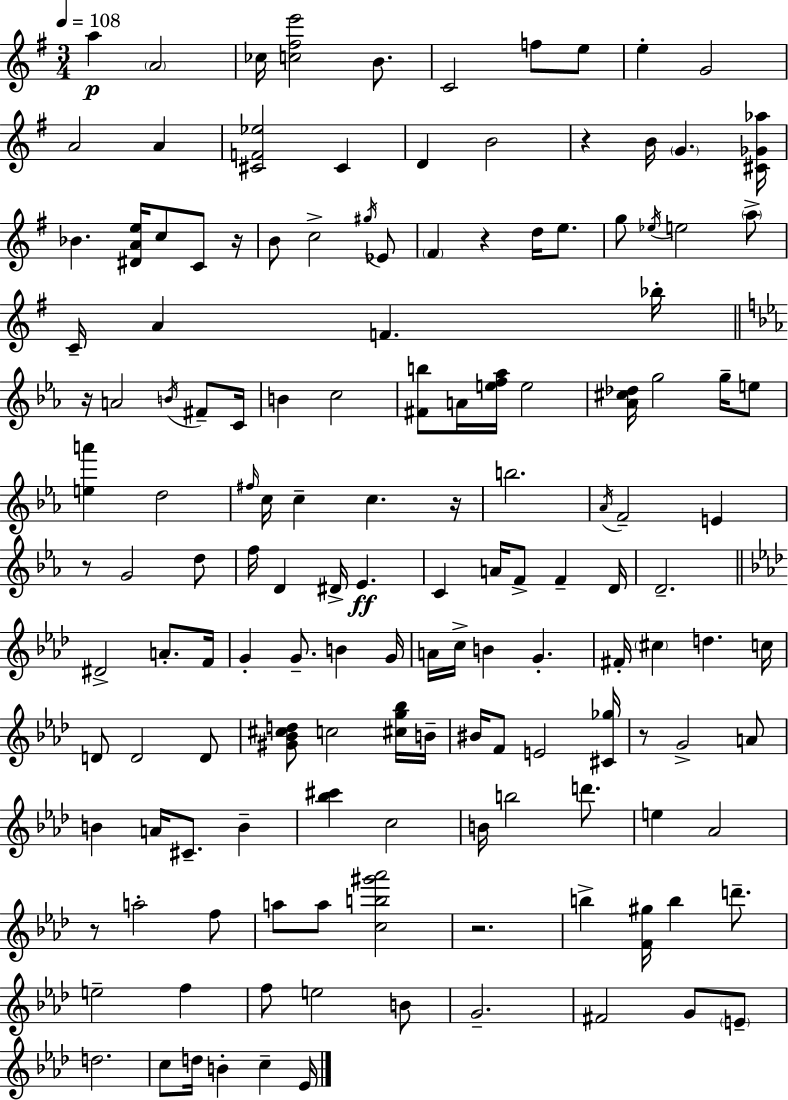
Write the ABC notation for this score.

X:1
T:
M:3/4
L:1/8
Q:1/4=108
K:Em
!p!a2 A4 | _c/2 [=cfe']4 B3/2 | C4 =f e | .e2 G4 |
A4 A2 | [^C=F_e]4 ^C2 | D2 B4 | z2 B/2 G3 [^C_G_a]/2 |
_B3 [^DAe]/2 c C z/2 | B !accent!c4 {/^g/2} _E | F2 z2 d/2 e3/2 | g {/_e/2} =e4 !accent!a |
!tenuto!C/2 A2 =F3 ._b/2 ||
K:Eb
z/2 =A4 {/=B/2} !tenuto!^F C/2 | =B2 c4 | [^F=b] =A/2 [=e=f_a]/2 =e4 | [A^c_d]/2 g4 !tenuto!g/2 =e |
[=e=a']2 d4 | {^f/2} c/2 !tenuto!c2 c3 z/2 | =b6 | {/A/2} !tenuto!F4 =E2 |
z G4 d | f/2 D2 !accent!^D/2 !ff!E3 | C2 =A/2 !accent!F !tenuto!F2 D/2 | !tenuto!D6 ||
K:Ab
!accent!^D4 .=A3/2 F/2 | .G2 !tenuto!G3/2 =B2 G/2 | =A/2 !accent!c/2 =B2 .G3 | .^F/2 ^c2 =d3 =c/2 |
=D =D4 =D | [^GB^c=d] =c4 [^c=gb]/2 !tenuto!=B/2 | ^B/2 F =E4 [^C_g]/2 | z !accent!G4 =A |
=B2 =A/2 !tenuto!^C3/2 !tenuto!=B2 | [b^c']2 =c4 | =B/2 =b4 =d'3/2 | =e2 A4 |
z .=a4 f | =a =a [c=b^g'_a']4 | z6 | !accent!=b2 [F^g]/2 =b2 !tenuto!=d'3/2 |
!tenuto!=e4 f2 | f =e4 =B | !tenuto!G6 | ^F4 G !tenuto!=E |
=d6 | c =d/2 .=B2 !tenuto!c2 E/2 |]